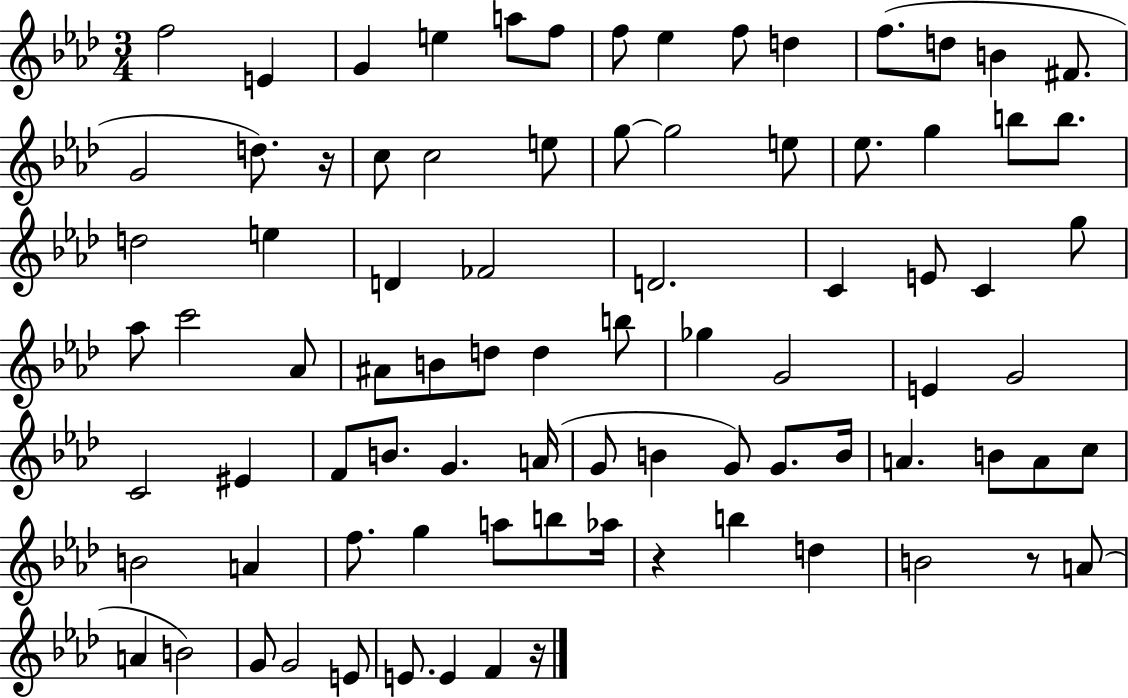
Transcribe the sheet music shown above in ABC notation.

X:1
T:
M:3/4
L:1/8
K:Ab
f4 =E2 | G2 =e2 =a f | f e2 f =d2 | (f3/2 =d =B2 ^F3/2 |
G4 =d3/2) z/2 | c c4 =e | g- g4 =e | e3/2 g2 =b =b3/2 |
=d4 =e2 | =D2 _F4 | =D6 | C2 =E C2 g |
a c'4 A | ^A =B =d =d2 =b | _g2 =G4 | =E2 G4 |
C4 ^E2 | F =B3/2 G3 (=A/2 | G =B2 G) G3/2 =B/2 | =A3 =B =A c |
=B4 =A2 | f3/2 g2 =a =b _a/2 | z2 =b2 =d2 | =B4 z (=A |
=A2 =B4) | G G4 =E | =E3/2 =E2 F2 z/2 |]